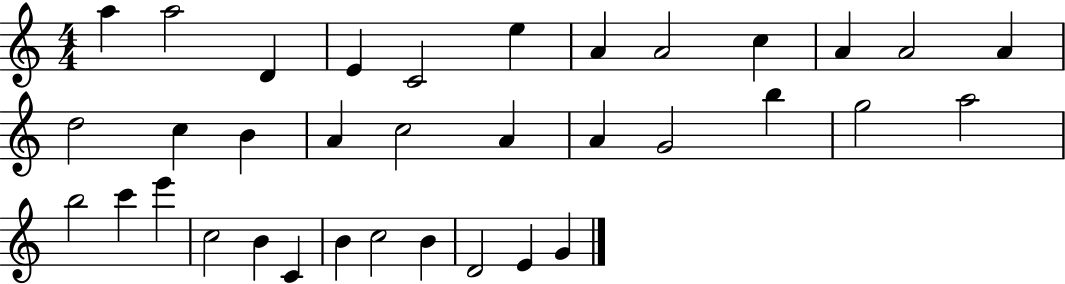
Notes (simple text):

A5/q A5/h D4/q E4/q C4/h E5/q A4/q A4/h C5/q A4/q A4/h A4/q D5/h C5/q B4/q A4/q C5/h A4/q A4/q G4/h B5/q G5/h A5/h B5/h C6/q E6/q C5/h B4/q C4/q B4/q C5/h B4/q D4/h E4/q G4/q